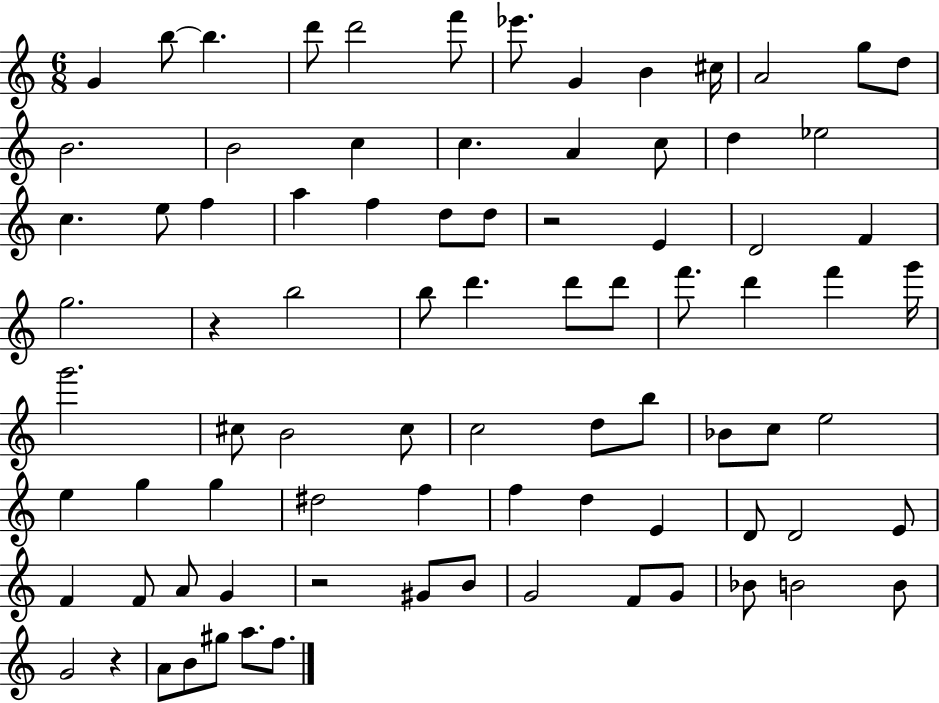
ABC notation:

X:1
T:
M:6/8
L:1/8
K:C
G2 b- b3 | d' d'4 f' | _e'3/2 G2 B2 ^c/2 | A4 g d |
B6 | B4 c2 | c3 A2 c | d2 _e4 |
c3 e f2 | a2 f2 d d | z4 E2 | D4 F2 |
g6 | z2 b4 | b d'3 d' d' | f'3/2 d'2 f'2 g'/2 |
g'6 | ^c B4 ^c | c4 d b | _B c e4 |
e2 g2 g2 | ^d4 f2 | f2 d2 E2 | D D4 E |
F2 F A G2 | z4 ^G B | G4 F G | _B =B4 =B |
G4 z2 | A B ^g a3/2 f3/2 |]